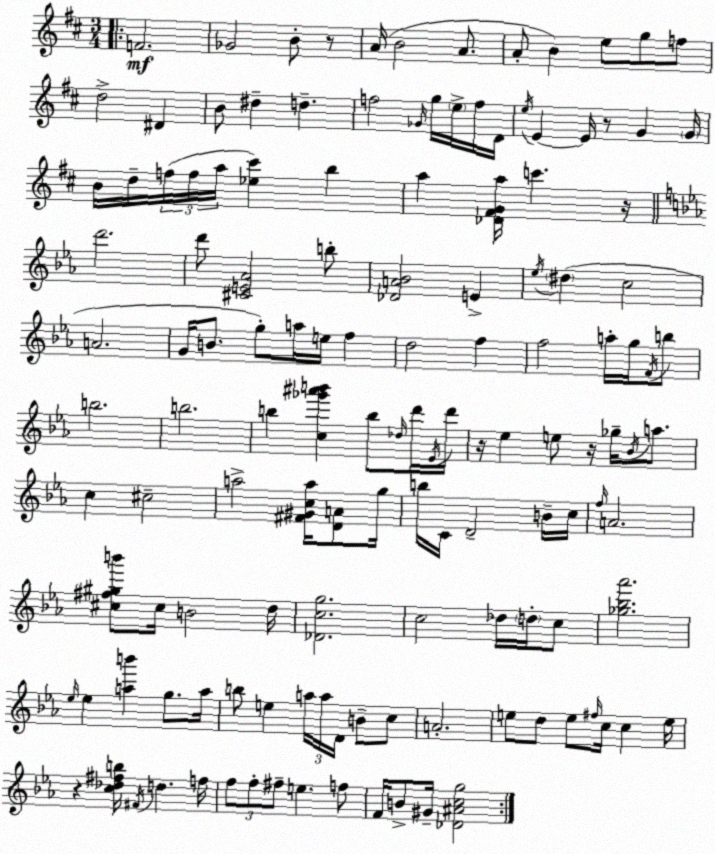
X:1
T:
M:3/4
L:1/8
K:D
|: !mf!=F6 | _G4 .B z | (A/2 B4 A3/2 | .A B2) e g =f |
!accent!d4 ^D2 | B !tenuto!^d2 !tenuto!=d3 | =f4 {_G/2} =g/2 !accent!e/2 =f/2 D/2 | {/e/2} E2- E/2 z G2 G/2 |
B/2 !tenuto!d/2 (3(=f/2 =f/2 a/2 [_ec']2) b2 | a2 [_DFGa]/2 =c'3 z/2 ||
K:Cm
d'6 | d' [^C=EA]4 .=b | [_D=AB]4 !accent!=E2 | {/e/2} (^d2 c4 |
=A6 | G/2 =B3/2 .g) =a/2 =e/2 f2 | d4 f2 | f4 .=a/2 g/2 {/F/2} =b |
=b6 | =b6 | =b2 [c_g'^a'=b']2 =b {_d/2} =d'/2 {/E/2} =d'/2 | z/2 e2 =e z/2 !tenuto!_g/2 {/B/2} =a3/2 |
c2 !tenuto!^c4 | !accent!=a4 [^F^Gc=a]/2 [D=A] =g/2 | =b/2 C/2 !tenuto!D4 !tenuto!=B/2 c/2 | {f/2} =A6 |
[^c^f^g=b'] ^c/2 =B4 d/2 | [_Dcg]6 | c4 _d/2 .=d/2 c | [_gba']6 |
{e/2} e2 [=a=b']2 g3/2 =a/2 | =b =e2 (3=a/2 =a/2 D/2 !tenuto!=B c | .=A6 | =e d =e {^f/2} c/2 c2 =e/2 |
z2 [c_d^f=b]/2 {/^F/2} =d3 =f/2 | (3f .f !tenuto!^f =e3 =f | F/2 !accent!=B !tenuto!^G/2 [_D^Ac=g]4 :|